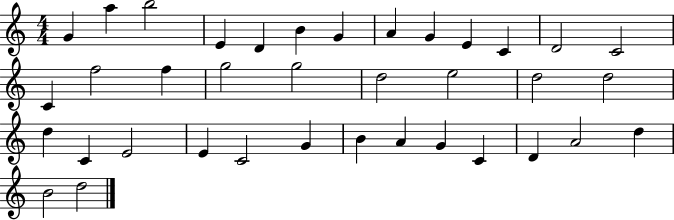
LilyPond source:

{
  \clef treble
  \numericTimeSignature
  \time 4/4
  \key c \major
  g'4 a''4 b''2 | e'4 d'4 b'4 g'4 | a'4 g'4 e'4 c'4 | d'2 c'2 | \break c'4 f''2 f''4 | g''2 g''2 | d''2 e''2 | d''2 d''2 | \break d''4 c'4 e'2 | e'4 c'2 g'4 | b'4 a'4 g'4 c'4 | d'4 a'2 d''4 | \break b'2 d''2 | \bar "|."
}